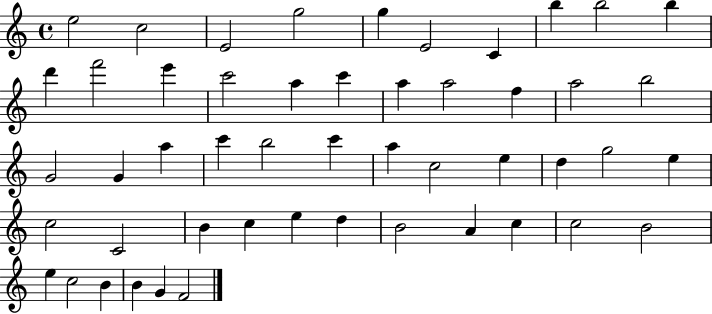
{
  \clef treble
  \time 4/4
  \defaultTimeSignature
  \key c \major
  e''2 c''2 | e'2 g''2 | g''4 e'2 c'4 | b''4 b''2 b''4 | \break d'''4 f'''2 e'''4 | c'''2 a''4 c'''4 | a''4 a''2 f''4 | a''2 b''2 | \break g'2 g'4 a''4 | c'''4 b''2 c'''4 | a''4 c''2 e''4 | d''4 g''2 e''4 | \break c''2 c'2 | b'4 c''4 e''4 d''4 | b'2 a'4 c''4 | c''2 b'2 | \break e''4 c''2 b'4 | b'4 g'4 f'2 | \bar "|."
}